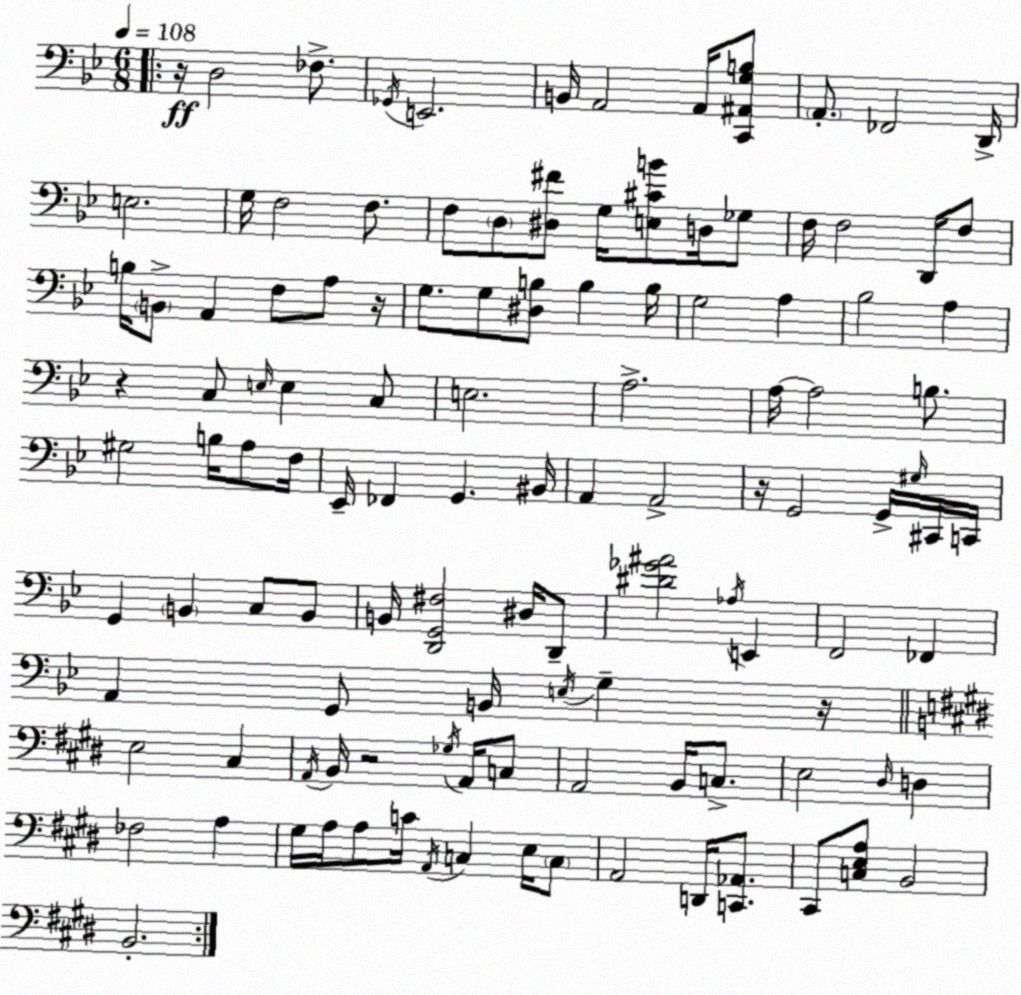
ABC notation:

X:1
T:
M:6/8
L:1/8
Q:1/4=108
K:Gm clef=bass
|: !ff!z/2 D,4 !accent!_F,3/2 | {/_G,,/2} =E,,6 | =B,,/2 A,,4 A,,/2 [C,,^A,,G,=B,] | .A,,3/2 _F,,4 !accent!D,,/2 |
=E,6 | G,/2 F,4 F,3/2 | F, D, [^D,^F] G,/2 [=E,^C=B] =D,/2 _G, | F,/2 F,4 D,,/2 F, |
=B,/2 !accent!=B,, A,,2 F, A, z/2 | G,3/2 G, [^D,=B,] =B,2 =B,/2 | G,4 A,2 | B,4 A,2 |
z2 C, {=E,/2} =E,2 C, | =E,6 | !accent!A,6 | A,/2- A,4 =B,3/2 |
^G,4 =B,/2 A, F,/2 | !tenuto!E,,/2 _F,,2 G,,3 ^B,,/2 | A,,2 !accent!A,,4 | z/2 G,,4 !accent!G,,/2 {^G,/2} ^C,,/2 =C,,/2 |
G,,2 =B,,2 C, =B,, | =B,,/2 [D,,G,,^F,]4 ^D,/2 !tenuto!=D,, | [^D_G^A]4 {/_A,/2} =E,,2 | F,,4 _F,,2 |
A,,2 G,, =B,,/2 {/=E,/2} !tenuto!G,2 z/2 ||
K:E clef=bass
E,4 C,2 | {/A,,/2} B,,/2 z4 {/_G,/2} A,,/2 =C, | A,,4 B,,/2 !accent!=C,3/2 | E,4 {D,/2} =D,2 |
_F,4 A,2 | G,/2 A,/2 A, =C/2 {/A,,/2} =C,2 E,/2 =C, | A,,4 =D,,/2 [=C,,_A,,]3/2 | C,, [=C,E,A,] B,,4 |
.B,,6 :|